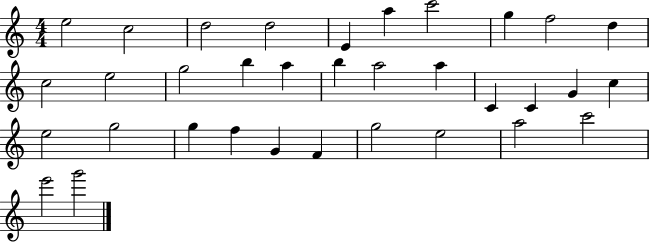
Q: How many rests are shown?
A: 0